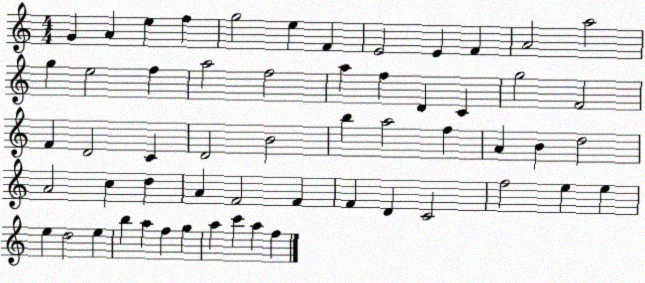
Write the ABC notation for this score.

X:1
T:
M:4/4
L:1/8
K:C
G2 A2 e2 f2 | g4 e2 F2 | E4 E2 F2 | A4 a4 |
g2 e4 f2 | a4 f4 | a2 f2 D2 C2 | g4 F4 |
F2 D4 C2 | D4 B4 | b2 a4 f2 | A2 B2 d4 |
A4 c2 d2 | A2 F4 F2 | F2 D2 C4 | f4 e2 e2 |
e2 d4 e2 | b2 a2 f2 g2 | a2 c'2 a2 f2 |]